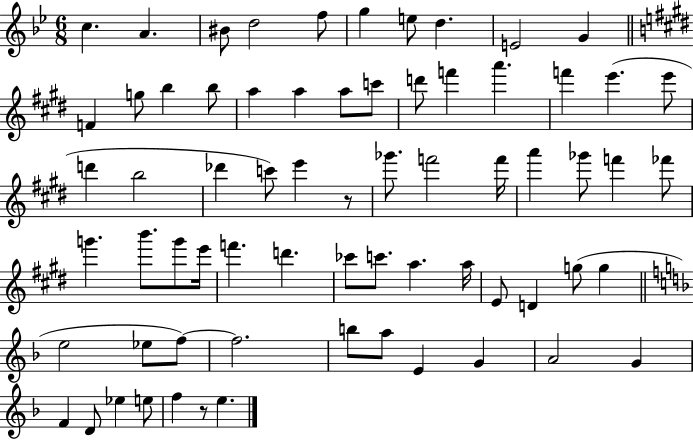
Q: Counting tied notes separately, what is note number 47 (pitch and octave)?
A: E4